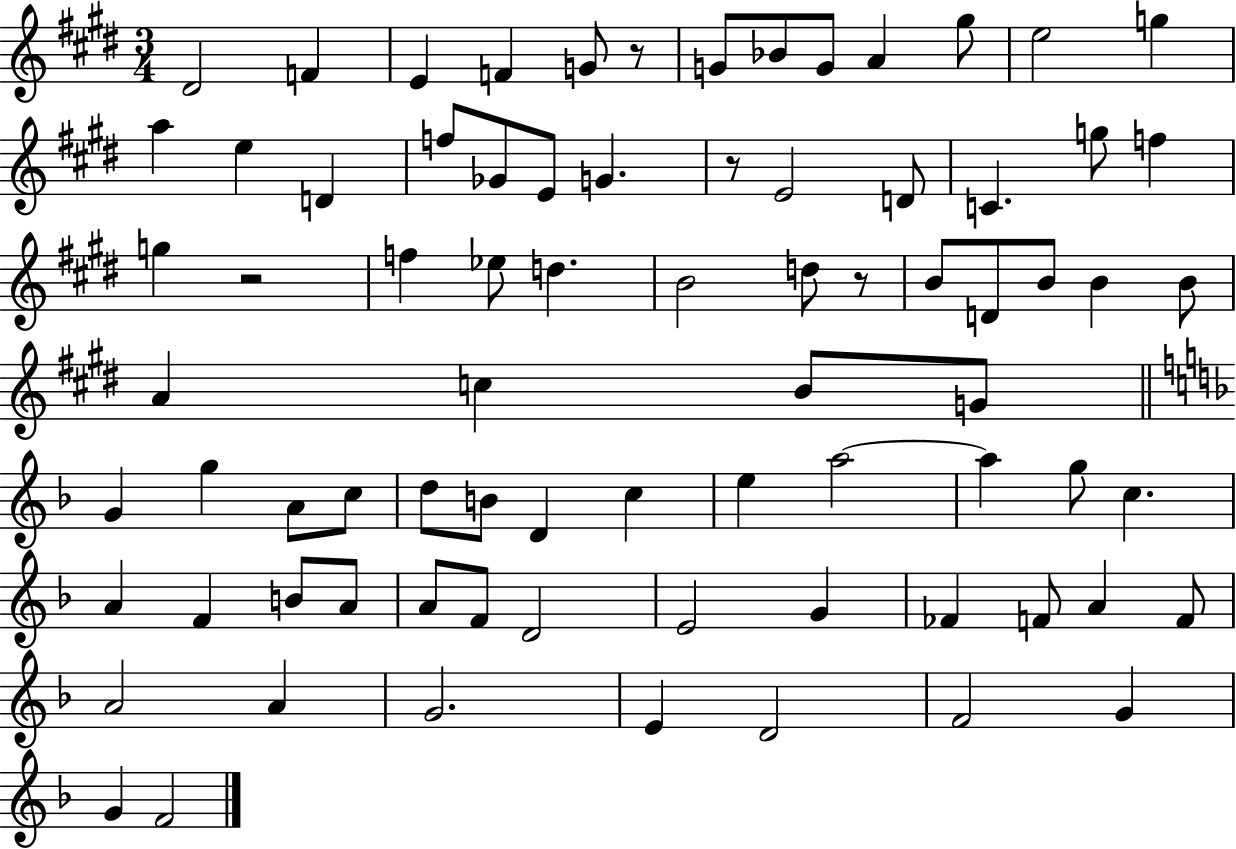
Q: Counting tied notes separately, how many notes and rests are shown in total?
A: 78